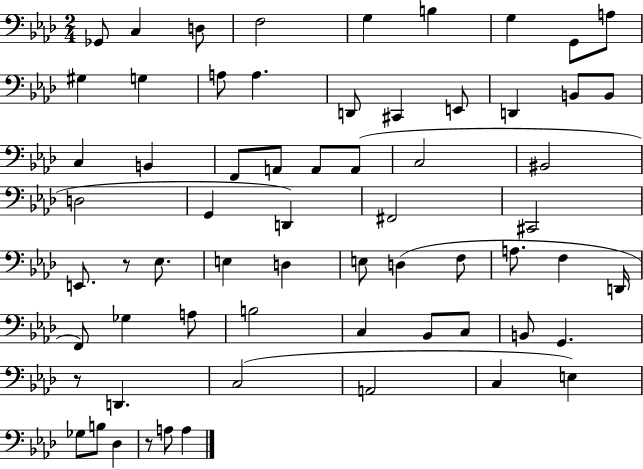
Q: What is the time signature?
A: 2/4